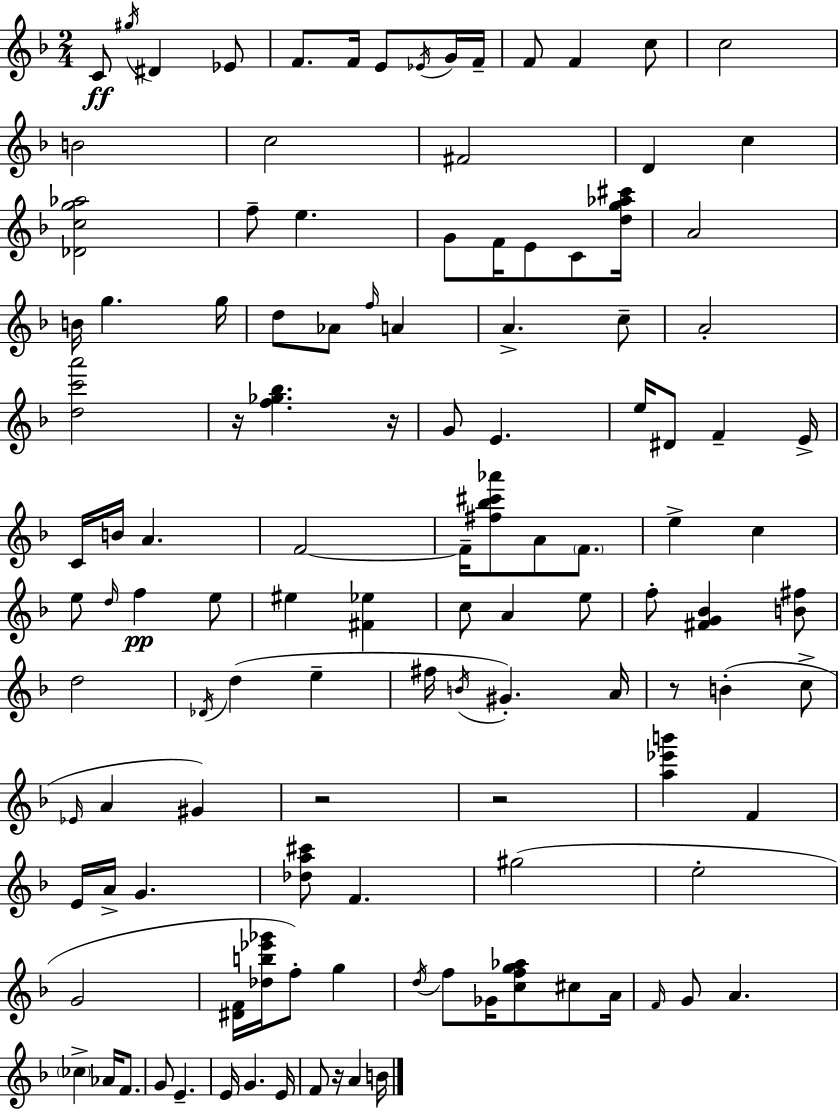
C4/e {G#5/s} D#4/q Eb4/e F4/e. F4/s E4/e {Eb4/s} G4/s F4/s F4/e F4/q C5/e C5/h B4/h C5/h F#4/h D4/q C5/q [Db4,C5,G5,Ab5]/h F5/e E5/q. G4/e F4/s E4/e C4/e [D5,G5,Ab5,C#6]/s A4/h B4/s G5/q. G5/s D5/e Ab4/e {F5/s} A4/q A4/q. C5/e A4/h [D5,C6,A6]/h R/s [F5,Gb5,Bb5]/q. R/s G4/e E4/q. E5/s D#4/e F4/q E4/s C4/s B4/s A4/q. F4/h F4/s [F#5,Bb5,C#6,Ab6]/e A4/e F4/e. E5/q C5/q E5/e {D5/s} F5/q E5/e E#5/q [F#4,Eb5]/q C5/e A4/q E5/e F5/e [F#4,G4,Bb4]/q [B4,F#5]/e D5/h {Db4/s} D5/q E5/q F#5/s {B4/s} G#4/q. A4/s R/e B4/q C5/e {Eb4/s} A4/q G#4/q R/h R/h [A5,Eb6,B6]/q F4/q E4/s A4/s G4/q. [Db5,A5,C#6]/e F4/q. G#5/h E5/h G4/h [D#4,F4]/s [Db5,B5,Eb6,Gb6]/s F5/e G5/q {D5/s} F5/e Gb4/s [C5,F5,G5,Ab5]/e C#5/e A4/s {F4/s} G4/e A4/q. Cb5/q Ab4/s F4/e. G4/e E4/q. E4/s G4/q. E4/s F4/e R/s A4/q B4/s